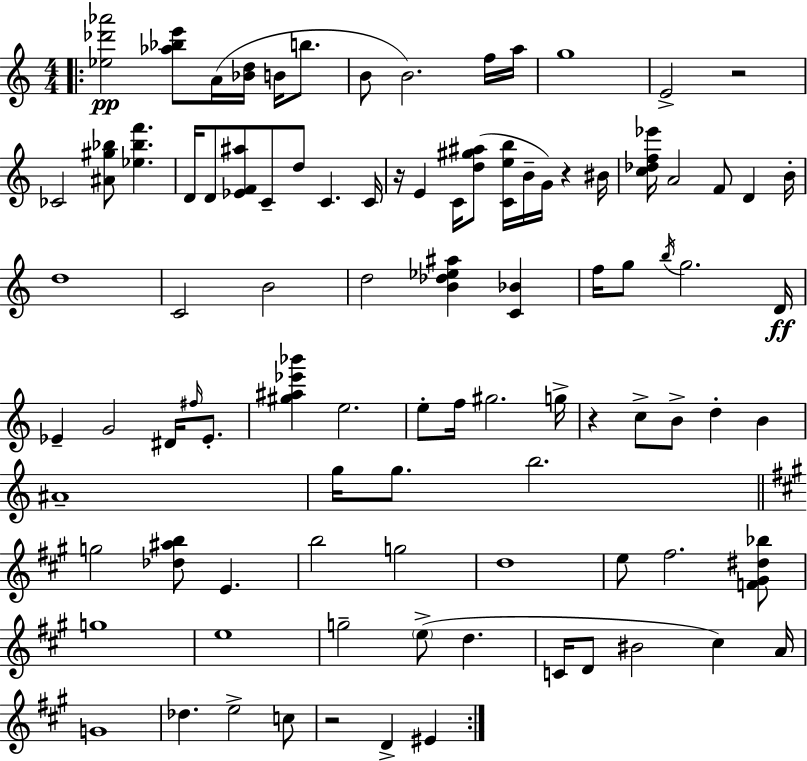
X:1
T:
M:4/4
L:1/8
K:C
|: !pp![_e_d'_a']4 [_a_b=e'] (=A/2 [_B=d]/2 =B/2 =b3/2 | B B6) f/2 a/2 | g8 | !accent!E4 z4 |
_C4 [^A^g_b] [_e_bf']3 | D/2 D [_EF^a] !tenuto!C d C3 C/2 | z/2 E2 C/2 ([d^g^a] [Ceb]/2 !tenuto!B/2 =G/2) z2 ^B/2 | [c_df_e']/2 A4 F =D2 .B/2 |
d8 | C4 B4 | d4 [B_d_e^a]2 [C_B]2 | f/2 g {/b/2} g6 !ff!D/2 |
!tenuto!_E2 G4 ^D/2 {^f/2} ._E3/2 | [^g^a_e'_b']2 =e6 | .e f/2 ^g6 !accent!=g/2 | z2 !accent!c !accent!B .d2 B2 |
!tenuto!^A8 | g/2 g3/2 b6 ||
K:A
=g4 [_d^ab] E3 | b4 =g4 | d8 | e f6 [=FG^d_b] |
=g8 | e8 | !tenuto!=g4 (!accent!e d3 | =C/2 D ^B4 ^c2) A/2 |
=G8 | _d3 !accent!e4 =c | z4 !accent!D2 ^E2 :|